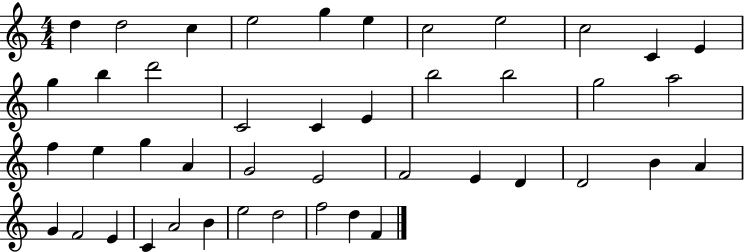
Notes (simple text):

D5/q D5/h C5/q E5/h G5/q E5/q C5/h E5/h C5/h C4/q E4/q G5/q B5/q D6/h C4/h C4/q E4/q B5/h B5/h G5/h A5/h F5/q E5/q G5/q A4/q G4/h E4/h F4/h E4/q D4/q D4/h B4/q A4/q G4/q F4/h E4/q C4/q A4/h B4/q E5/h D5/h F5/h D5/q F4/q